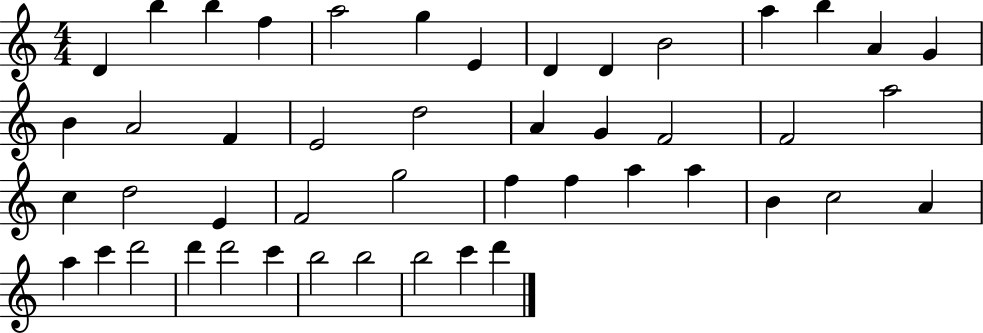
D4/q B5/q B5/q F5/q A5/h G5/q E4/q D4/q D4/q B4/h A5/q B5/q A4/q G4/q B4/q A4/h F4/q E4/h D5/h A4/q G4/q F4/h F4/h A5/h C5/q D5/h E4/q F4/h G5/h F5/q F5/q A5/q A5/q B4/q C5/h A4/q A5/q C6/q D6/h D6/q D6/h C6/q B5/h B5/h B5/h C6/q D6/q